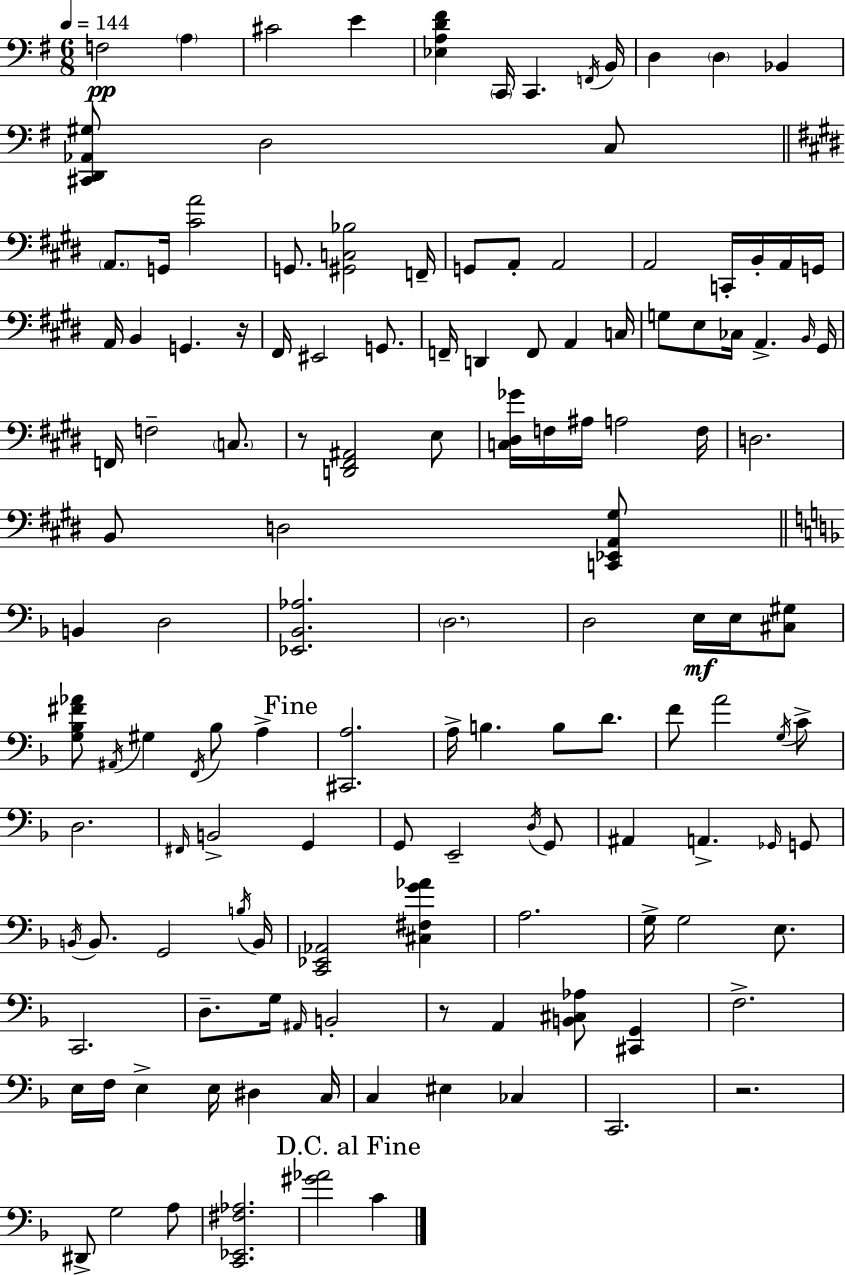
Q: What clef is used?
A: bass